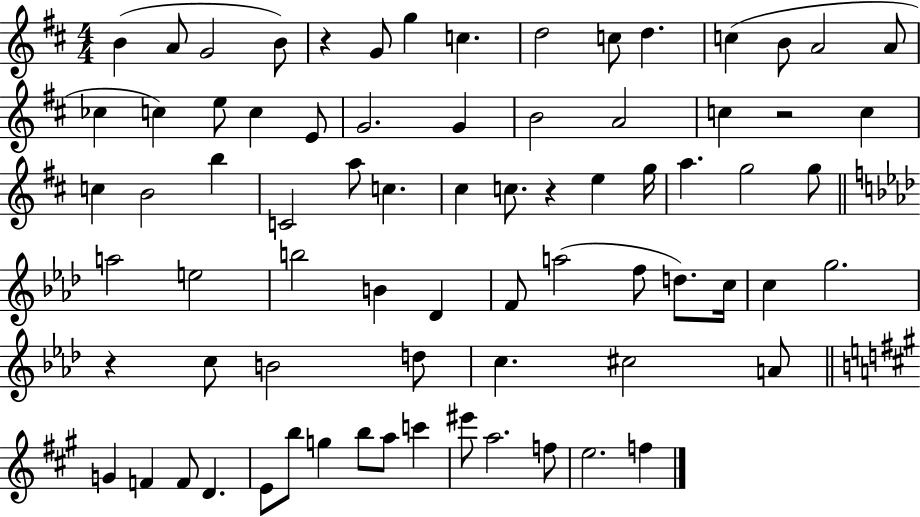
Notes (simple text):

B4/q A4/e G4/h B4/e R/q G4/e G5/q C5/q. D5/h C5/e D5/q. C5/q B4/e A4/h A4/e Cb5/q C5/q E5/e C5/q E4/e G4/h. G4/q B4/h A4/h C5/q R/h C5/q C5/q B4/h B5/q C4/h A5/e C5/q. C#5/q C5/e. R/q E5/q G5/s A5/q. G5/h G5/e A5/h E5/h B5/h B4/q Db4/q F4/e A5/h F5/e D5/e. C5/s C5/q G5/h. R/q C5/e B4/h D5/e C5/q. C#5/h A4/e G4/q F4/q F4/e D4/q. E4/e B5/e G5/q B5/e A5/e C6/q E#6/e A5/h. F5/e E5/h. F5/q